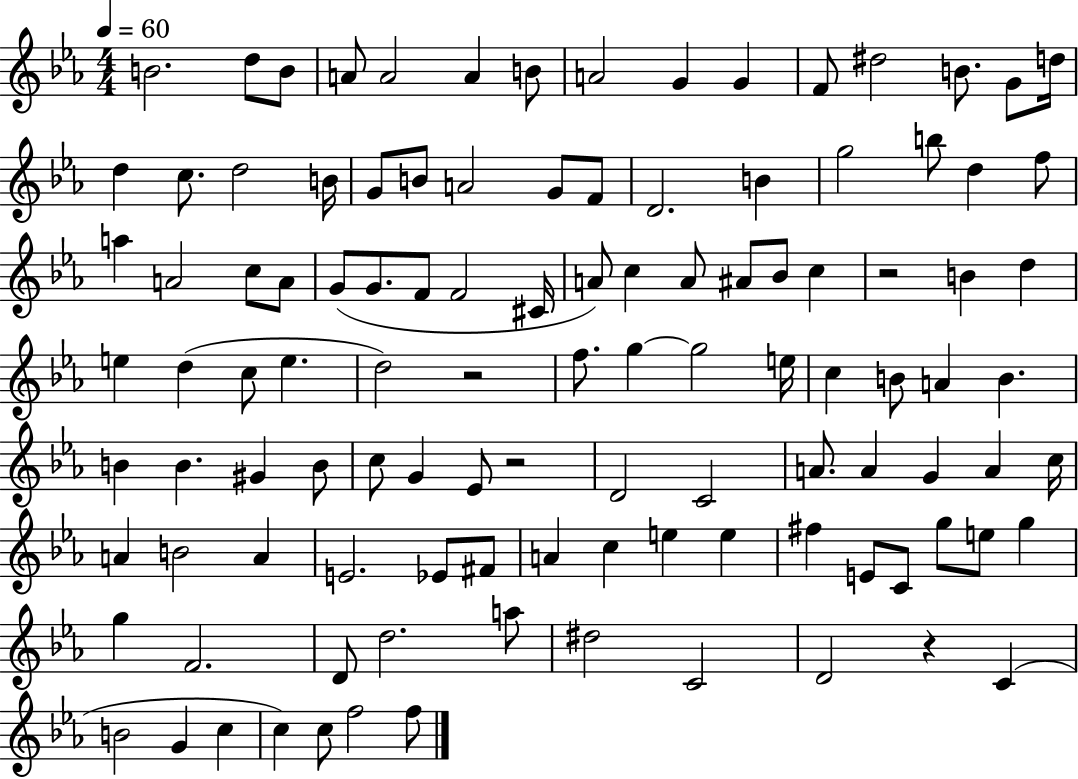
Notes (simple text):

B4/h. D5/e B4/e A4/e A4/h A4/q B4/e A4/h G4/q G4/q F4/e D#5/h B4/e. G4/e D5/s D5/q C5/e. D5/h B4/s G4/e B4/e A4/h G4/e F4/e D4/h. B4/q G5/h B5/e D5/q F5/e A5/q A4/h C5/e A4/e G4/e G4/e. F4/e F4/h C#4/s A4/e C5/q A4/e A#4/e Bb4/e C5/q R/h B4/q D5/q E5/q D5/q C5/e E5/q. D5/h R/h F5/e. G5/q G5/h E5/s C5/q B4/e A4/q B4/q. B4/q B4/q. G#4/q B4/e C5/e G4/q Eb4/e R/h D4/h C4/h A4/e. A4/q G4/q A4/q C5/s A4/q B4/h A4/q E4/h. Eb4/e F#4/e A4/q C5/q E5/q E5/q F#5/q E4/e C4/e G5/e E5/e G5/q G5/q F4/h. D4/e D5/h. A5/e D#5/h C4/h D4/h R/q C4/q B4/h G4/q C5/q C5/q C5/e F5/h F5/e